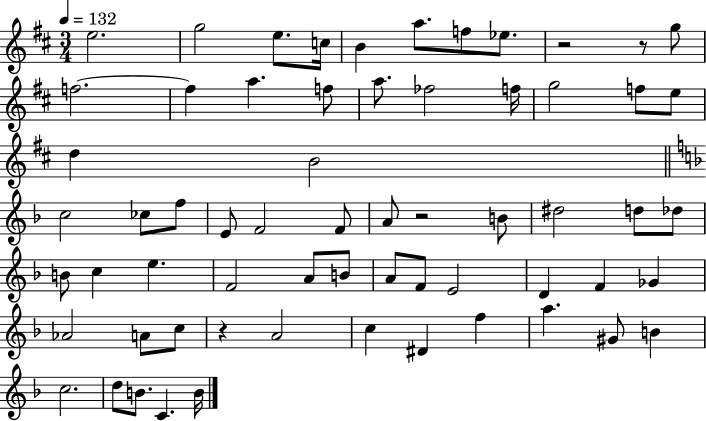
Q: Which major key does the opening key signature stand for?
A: D major